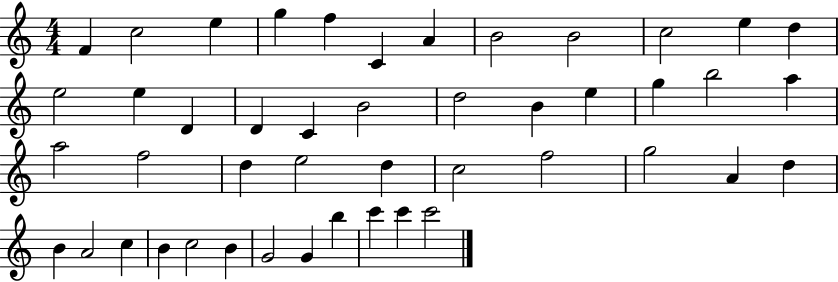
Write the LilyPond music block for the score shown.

{
  \clef treble
  \numericTimeSignature
  \time 4/4
  \key c \major
  f'4 c''2 e''4 | g''4 f''4 c'4 a'4 | b'2 b'2 | c''2 e''4 d''4 | \break e''2 e''4 d'4 | d'4 c'4 b'2 | d''2 b'4 e''4 | g''4 b''2 a''4 | \break a''2 f''2 | d''4 e''2 d''4 | c''2 f''2 | g''2 a'4 d''4 | \break b'4 a'2 c''4 | b'4 c''2 b'4 | g'2 g'4 b''4 | c'''4 c'''4 c'''2 | \break \bar "|."
}